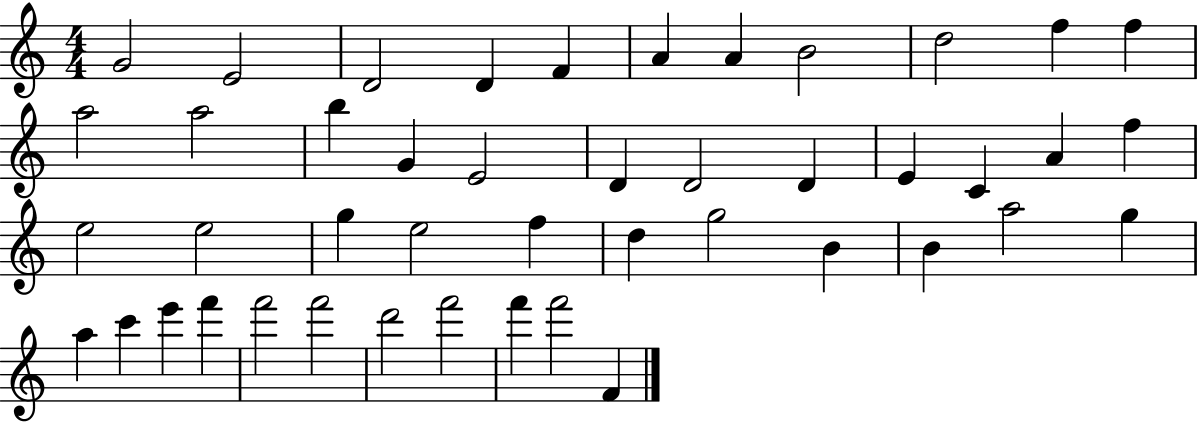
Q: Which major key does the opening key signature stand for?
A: C major